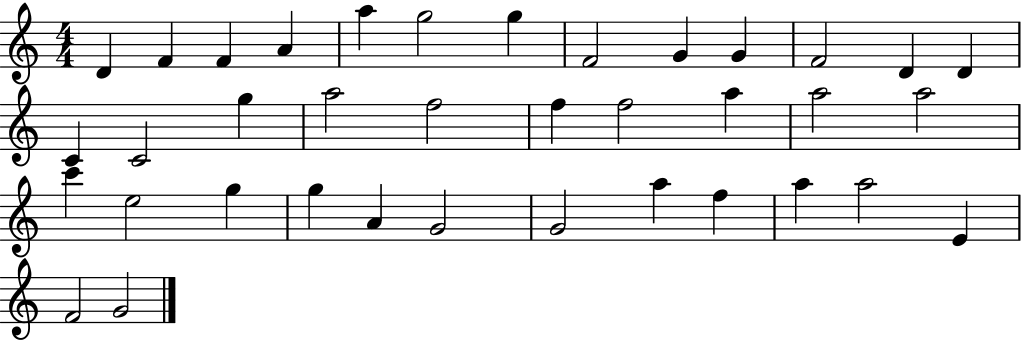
X:1
T:
M:4/4
L:1/8
K:C
D2 F2 F2 A2 | a2 g4 g2 | F4 G2 G2 | F4 D2 D2 |
C2 C4 g2 | a4 f4 | f2 f4 a2 | a4 a4 |
c'2 e4 g2 | g2 A2 G4 | G4 a2 f2 | a2 a4 E2 |
F4 G4 |]